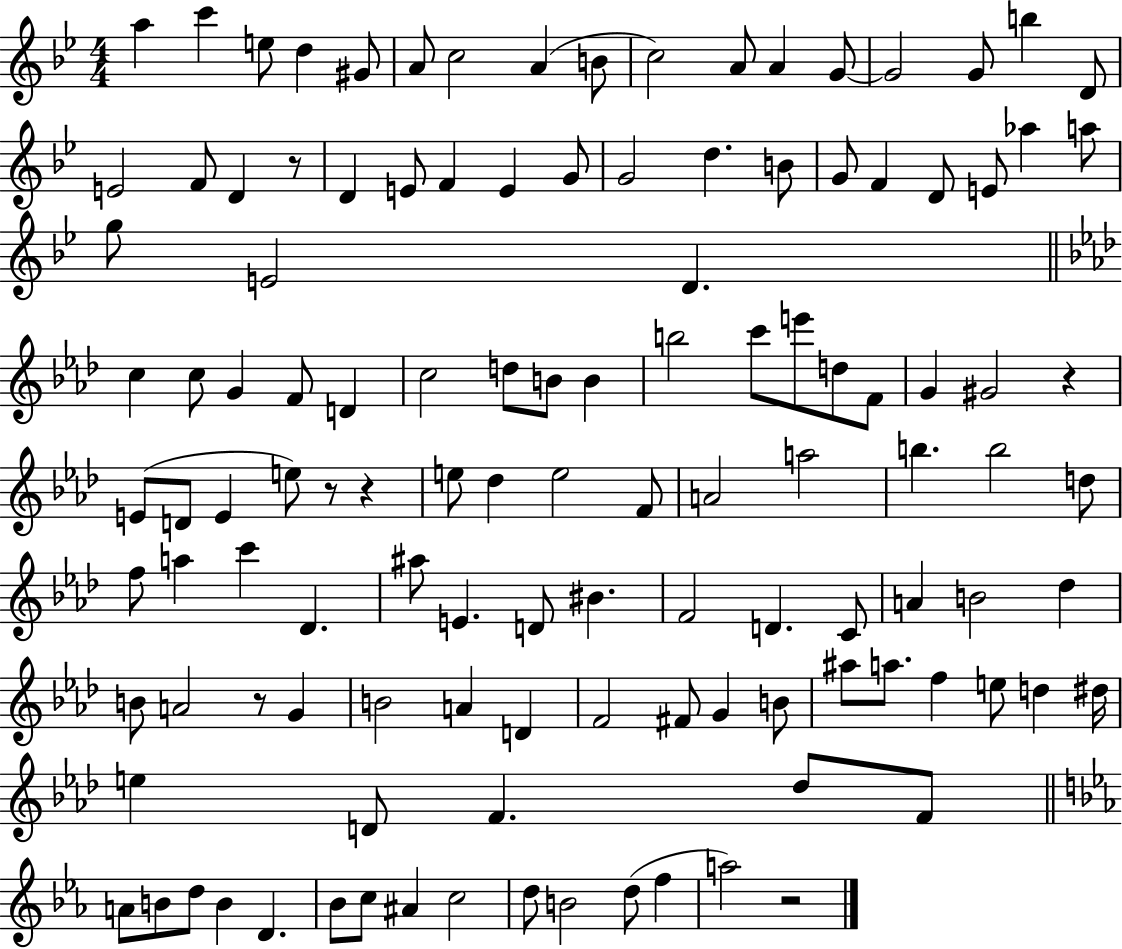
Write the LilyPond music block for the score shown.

{
  \clef treble
  \numericTimeSignature
  \time 4/4
  \key bes \major
  a''4 c'''4 e''8 d''4 gis'8 | a'8 c''2 a'4( b'8 | c''2) a'8 a'4 g'8~ | g'2 g'8 b''4 d'8 | \break e'2 f'8 d'4 r8 | d'4 e'8 f'4 e'4 g'8 | g'2 d''4. b'8 | g'8 f'4 d'8 e'8 aes''4 a''8 | \break g''8 e'2 d'4. | \bar "||" \break \key f \minor c''4 c''8 g'4 f'8 d'4 | c''2 d''8 b'8 b'4 | b''2 c'''8 e'''8 d''8 f'8 | g'4 gis'2 r4 | \break e'8( d'8 e'4 e''8) r8 r4 | e''8 des''4 e''2 f'8 | a'2 a''2 | b''4. b''2 d''8 | \break f''8 a''4 c'''4 des'4. | ais''8 e'4. d'8 bis'4. | f'2 d'4. c'8 | a'4 b'2 des''4 | \break b'8 a'2 r8 g'4 | b'2 a'4 d'4 | f'2 fis'8 g'4 b'8 | ais''8 a''8. f''4 e''8 d''4 dis''16 | \break e''4 d'8 f'4. des''8 f'8 | \bar "||" \break \key c \minor a'8 b'8 d''8 b'4 d'4. | bes'8 c''8 ais'4 c''2 | d''8 b'2 d''8( f''4 | a''2) r2 | \break \bar "|."
}